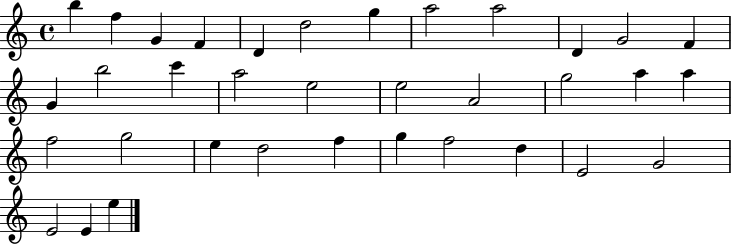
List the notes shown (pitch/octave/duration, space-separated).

B5/q F5/q G4/q F4/q D4/q D5/h G5/q A5/h A5/h D4/q G4/h F4/q G4/q B5/h C6/q A5/h E5/h E5/h A4/h G5/h A5/q A5/q F5/h G5/h E5/q D5/h F5/q G5/q F5/h D5/q E4/h G4/h E4/h E4/q E5/q